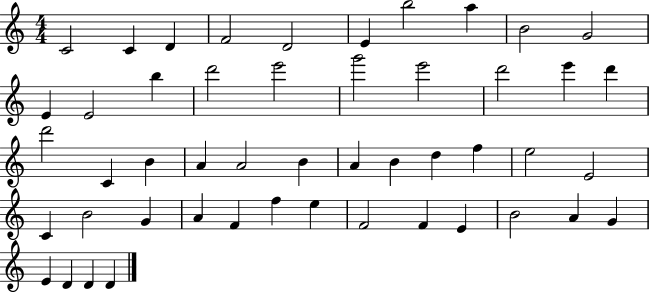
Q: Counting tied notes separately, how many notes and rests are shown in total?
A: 49